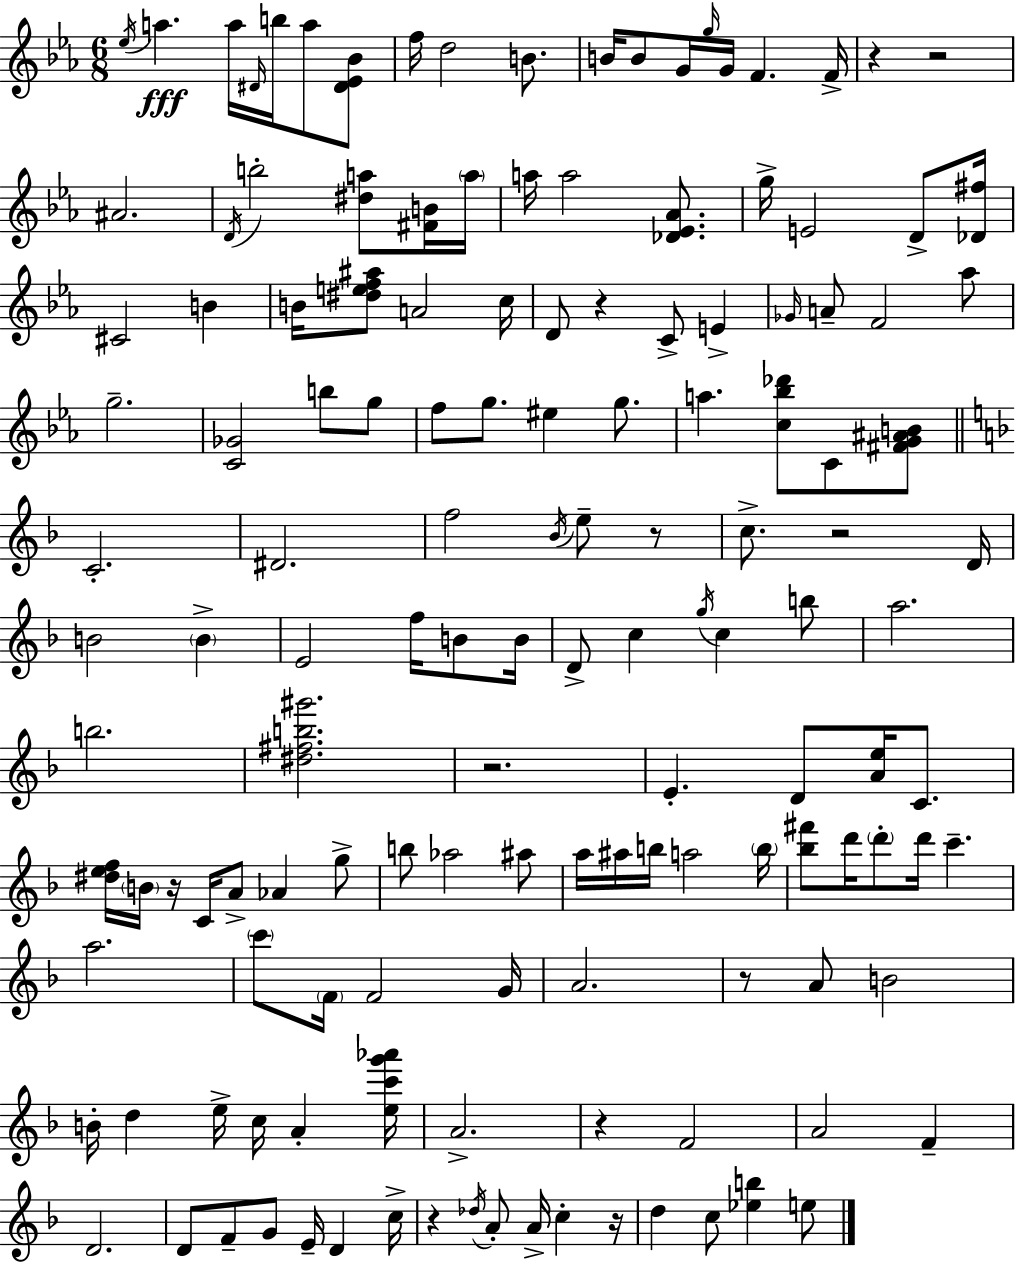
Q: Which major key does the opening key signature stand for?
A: Eb major